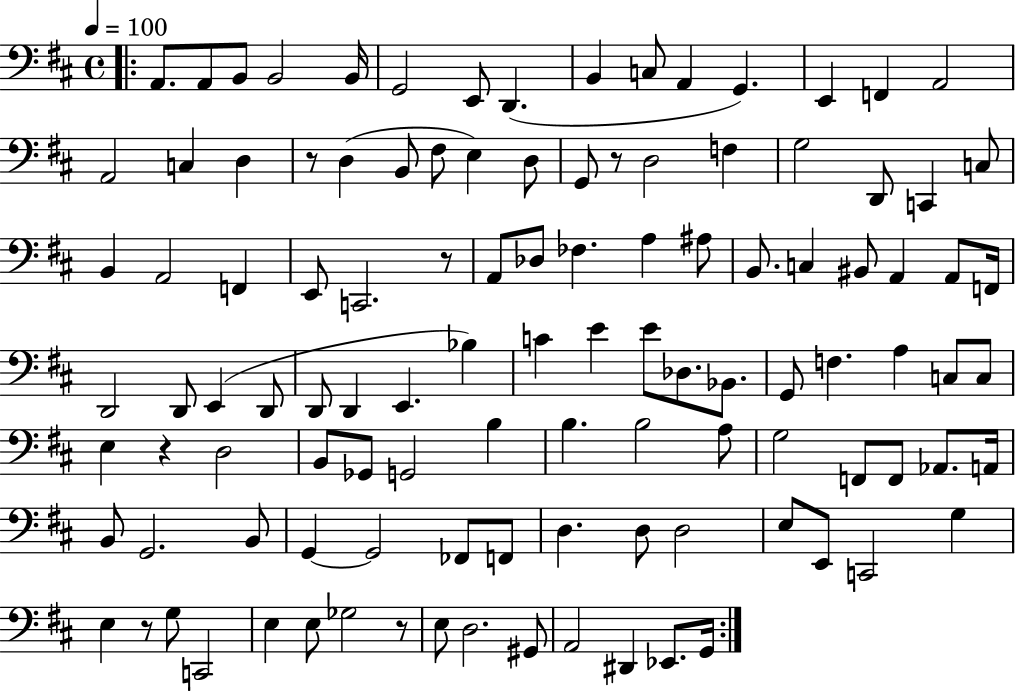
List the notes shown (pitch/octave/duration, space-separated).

A2/e. A2/e B2/e B2/h B2/s G2/h E2/e D2/q. B2/q C3/e A2/q G2/q. E2/q F2/q A2/h A2/h C3/q D3/q R/e D3/q B2/e F#3/e E3/q D3/e G2/e R/e D3/h F3/q G3/h D2/e C2/q C3/e B2/q A2/h F2/q E2/e C2/h. R/e A2/e Db3/e Fb3/q. A3/q A#3/e B2/e. C3/q B#2/e A2/q A2/e F2/s D2/h D2/e E2/q D2/e D2/e D2/q E2/q. Bb3/q C4/q E4/q E4/e Db3/e. Bb2/e. G2/e F3/q. A3/q C3/e C3/e E3/q R/q D3/h B2/e Gb2/e G2/h B3/q B3/q. B3/h A3/e G3/h F2/e F2/e Ab2/e. A2/s B2/e G2/h. B2/e G2/q G2/h Fb2/e F2/e D3/q. D3/e D3/h E3/e E2/e C2/h G3/q E3/q R/e G3/e C2/h E3/q E3/e Gb3/h R/e E3/e D3/h. G#2/e A2/h D#2/q Eb2/e. G2/s